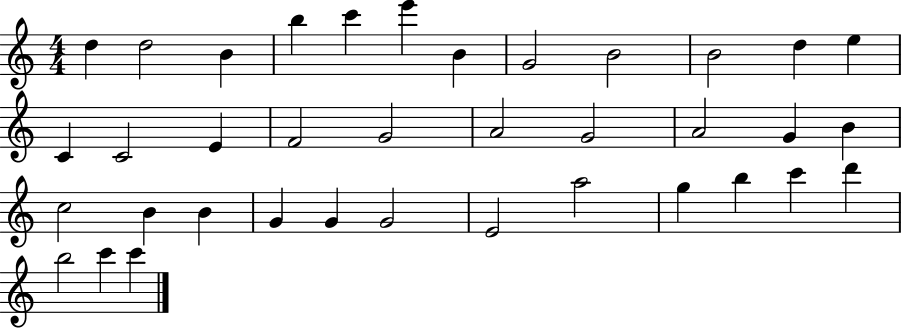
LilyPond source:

{
  \clef treble
  \numericTimeSignature
  \time 4/4
  \key c \major
  d''4 d''2 b'4 | b''4 c'''4 e'''4 b'4 | g'2 b'2 | b'2 d''4 e''4 | \break c'4 c'2 e'4 | f'2 g'2 | a'2 g'2 | a'2 g'4 b'4 | \break c''2 b'4 b'4 | g'4 g'4 g'2 | e'2 a''2 | g''4 b''4 c'''4 d'''4 | \break b''2 c'''4 c'''4 | \bar "|."
}